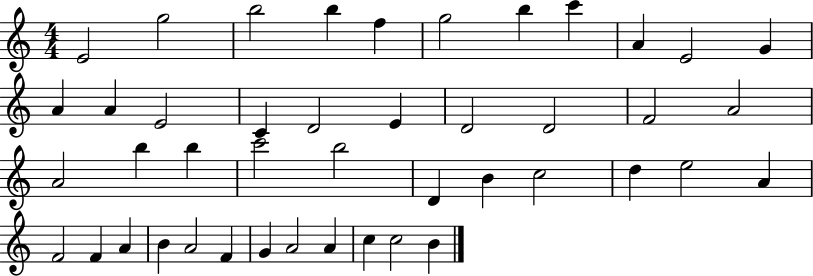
X:1
T:
M:4/4
L:1/8
K:C
E4 g4 | b4 b2 f2 | g4 b2 c'2 | A2 E4 G2 |
A2 A2 E4 | C2 D4 E2 | D4 D4 | F4 A4 |
A4 b2 b2 | c'4 b4 | D2 B2 c4 | d2 e4 A2 |
F4 F2 A2 | B2 A4 F2 | G2 A4 A2 | c2 c4 B2 |]